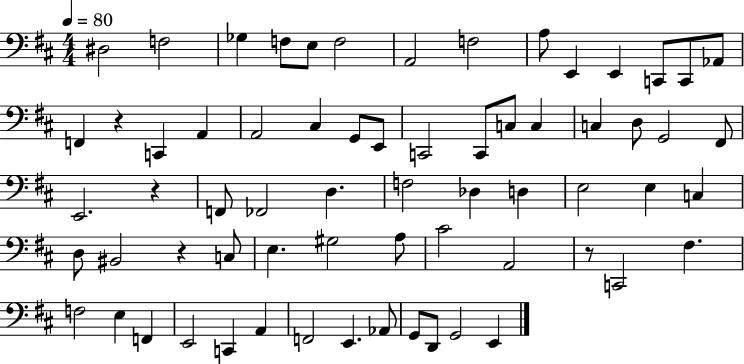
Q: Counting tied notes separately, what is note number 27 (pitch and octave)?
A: D3